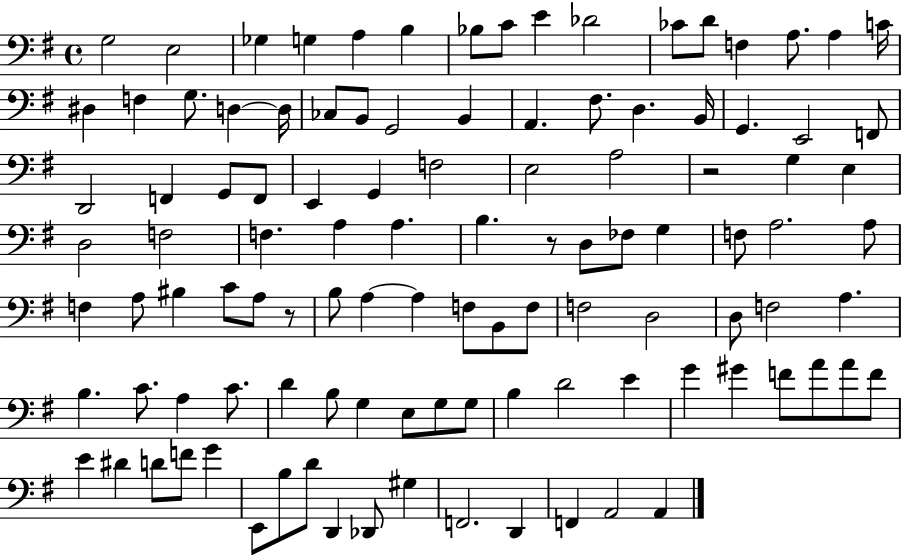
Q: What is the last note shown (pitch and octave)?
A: A2